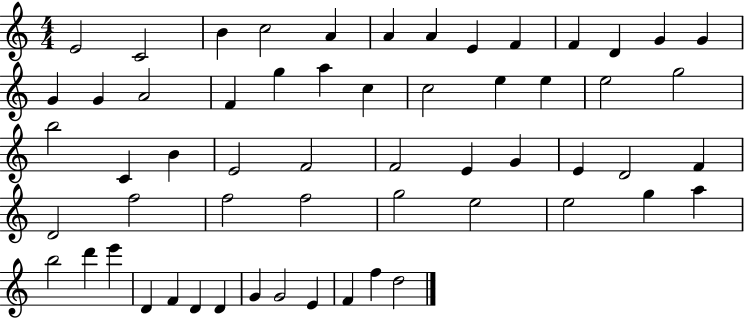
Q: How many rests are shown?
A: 0